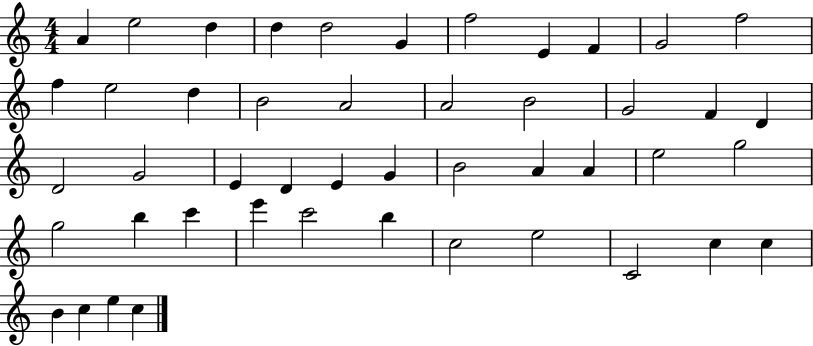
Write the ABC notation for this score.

X:1
T:
M:4/4
L:1/8
K:C
A2 e4 d2 | d2 d4 G2 | f4 E2 F2 | G4 f4 |
f2 e4 d2 | B4 A4 | A4 B4 | G4 F2 D2 |
D4 G4 | E2 D2 E2 G2 | B4 A2 A2 | e4 g4 |
g4 b2 c'2 | e'2 c'4 b2 | c4 e4 | C4 c2 c2 |
B2 c2 e2 c2 |]